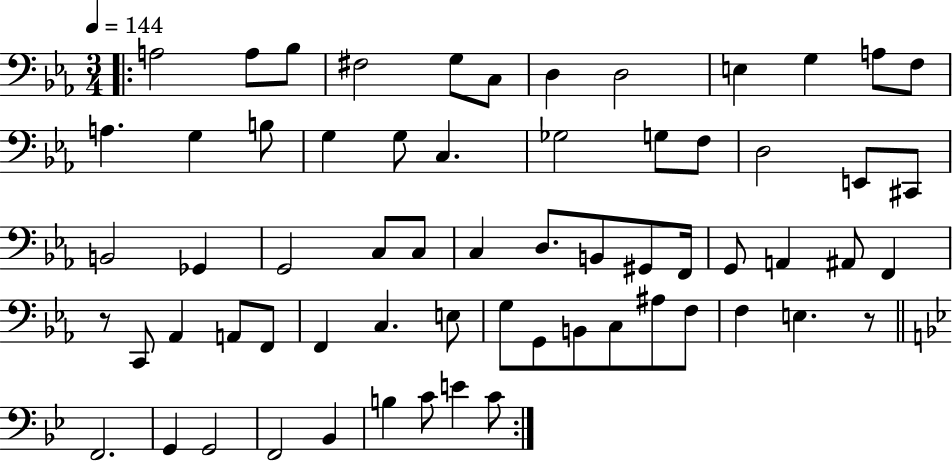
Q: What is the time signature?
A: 3/4